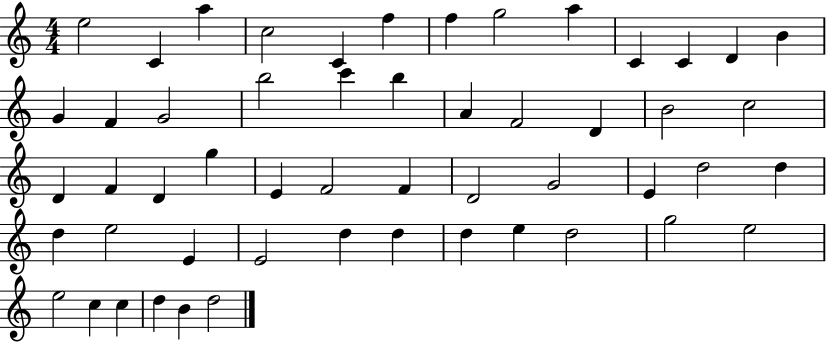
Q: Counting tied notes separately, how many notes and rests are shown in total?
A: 53